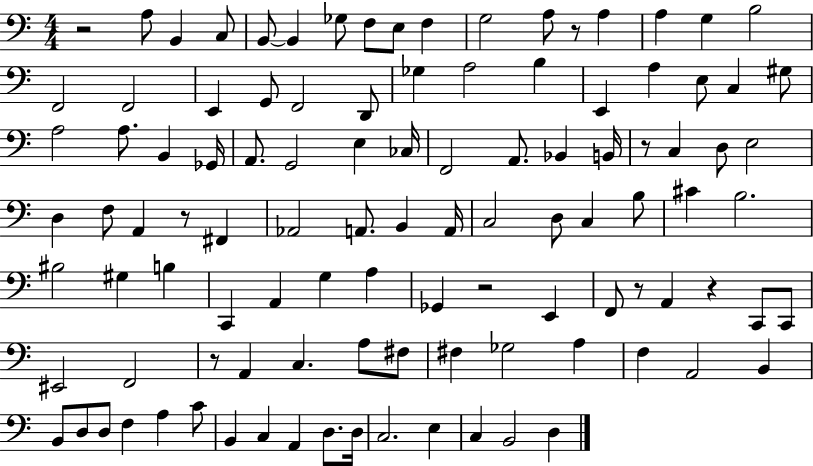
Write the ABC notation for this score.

X:1
T:
M:4/4
L:1/8
K:C clef=bass
z4 A, B,,2 C, | B,,- B,,2 _G, F, E, F,2 | G,4 A, z A,2 | A,2 G,2 B,4 |
F,,4 F,,4 | E,,2 G,, F,,4 D,, | _G,2 A,4 B,2 | E,,2 A,2 E, C,2 ^G, |
A,4 A,3/2 B,,2 _G,,/2 | A,,3/2 G,,4 E,2 _C,/2 | F,,4 A,,3/2 _B,,2 =B,,/2 | z C,2 D, E,4 |
D,2 F, A,,2 z ^F,,2 | _A,,4 =A,,3/2 B,,2 =A,,/2 | C,4 D, C,2 B, | ^C2 B,6 |
^B,4 ^G,2 =B,2 | C,,2 A,,2 G,2 A,2 | _G,,2 z4 E,,2 | F,, z A,,2 z2 C,, C,, |
^E,,4 F,,4 | z A,,2 C,3 A, ^F, | ^F,2 _G,4 A,2 | F,2 A,,4 B,,2 |
B,, D, D, F,2 A,2 C | B,,2 C,2 A,,2 D,3/2 D,/2 | C,6 E,2 | C,2 B,,4 D,2 |]